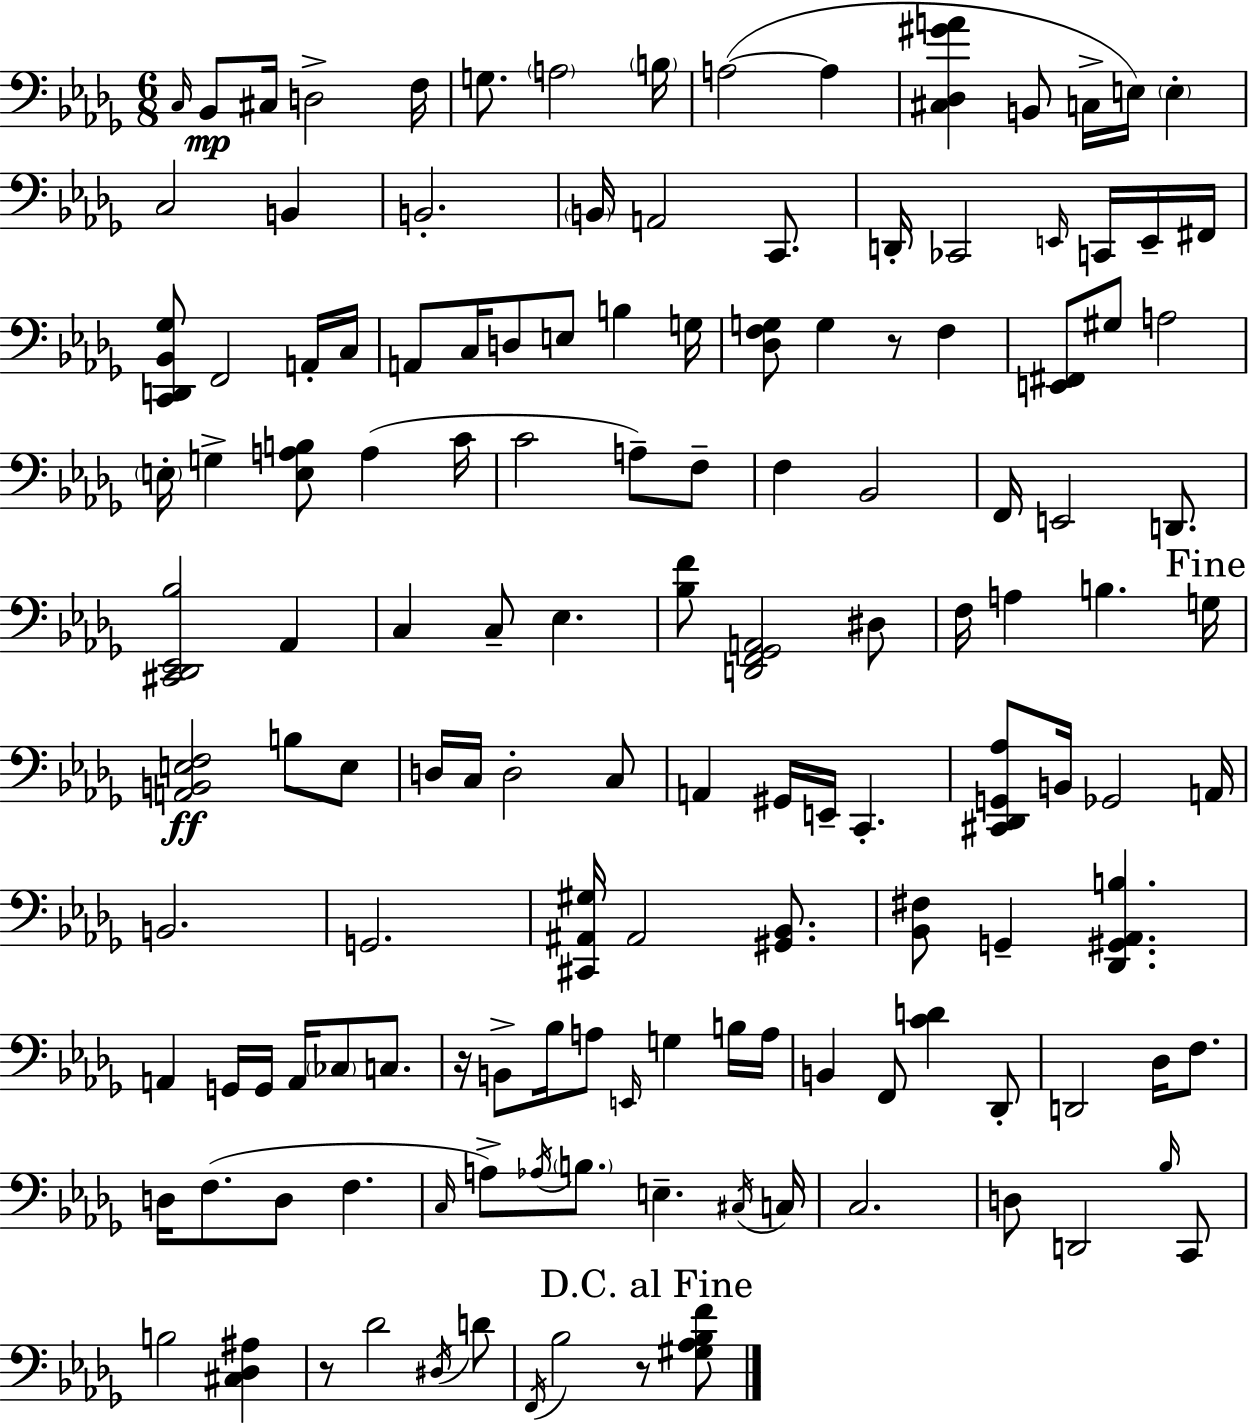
{
  \clef bass
  \numericTimeSignature
  \time 6/8
  \key bes \minor
  \grace { c16 }\mp bes,8 cis16 d2-> f16 | g8. \parenthesize a2 \parenthesize b16 | a2~( a4 | <cis des gis' a'>4 b,8 c16-> e16) \parenthesize e4-. | \break c2 b,4 | b,2.-. | \parenthesize b,16 a,2 c,8. | d,16-. ces,2 \grace { e,16 } c,16 e,16-- fis,16 | \break <c, d, bes, ges>8 f,2 a,16-. c16 | a,8 c16 d8 e8 b4 g16 | <des f g>8 g4 r8 f4 | <e, fis,>8 gis8 a2 | \break \parenthesize e16-. g4-> <e a b>8 a4( c'16 | c'2 a8--) f8-- | f4 bes,2 | f,16 e,2 d,8. | \break <cis, des, ees, bes>2 aes,4 | c4 c8-- ees4. | <bes f'>8 <d, f, ges, a,>2 dis8 | f16 a4 b4. g16 | \break \once \override Score.RehearsalMark.break-visibility = #begin-of-line-invisible \once \override Score.RehearsalMark.self-alignment-X = #RIGHT \mark "Fine" <a, b, e f>2\ff b8 e8 | d16 c16 d2-. c8 | a,4 gis,16 e,16-- c,4.-. | <cis, des, g, aes>8 b,16 ges,2 a,16 | \break b,2. | g,2. | <cis, ais, gis>16 ais,2 <gis, bes,>8. | <bes, fis>8 g,4-- <des, gis, aes, b>4. | \break a,4 g,16 g,16 a,16 \parenthesize ces8 c8. | r16 b,8-> bes16 a8 \grace { e,16 } g4 b16 a16 | b,4 f,8 <c' d'>4 des,8-. | d,2 des16 f8. | \break d16 f8.( d8 f4. | \grace { c16 } a8->) \acciaccatura { aes16 } \parenthesize b8. e4.-- \acciaccatura { cis16 } c16 | c2. | d8 d,2 \grace { bes16 } c,8 | \break b2 <cis des ais>4 | r8 des'2 \acciaccatura { dis16 } d'8 | \acciaccatura { f,16 } bes2 r8 <gis aes bes f'>8 | \once \override Score.RehearsalMark.break-visibility = #begin-of-line-invisible \once \override Score.RehearsalMark.self-alignment-X = #RIGHT \mark "D.C. al Fine" \bar "|."
}